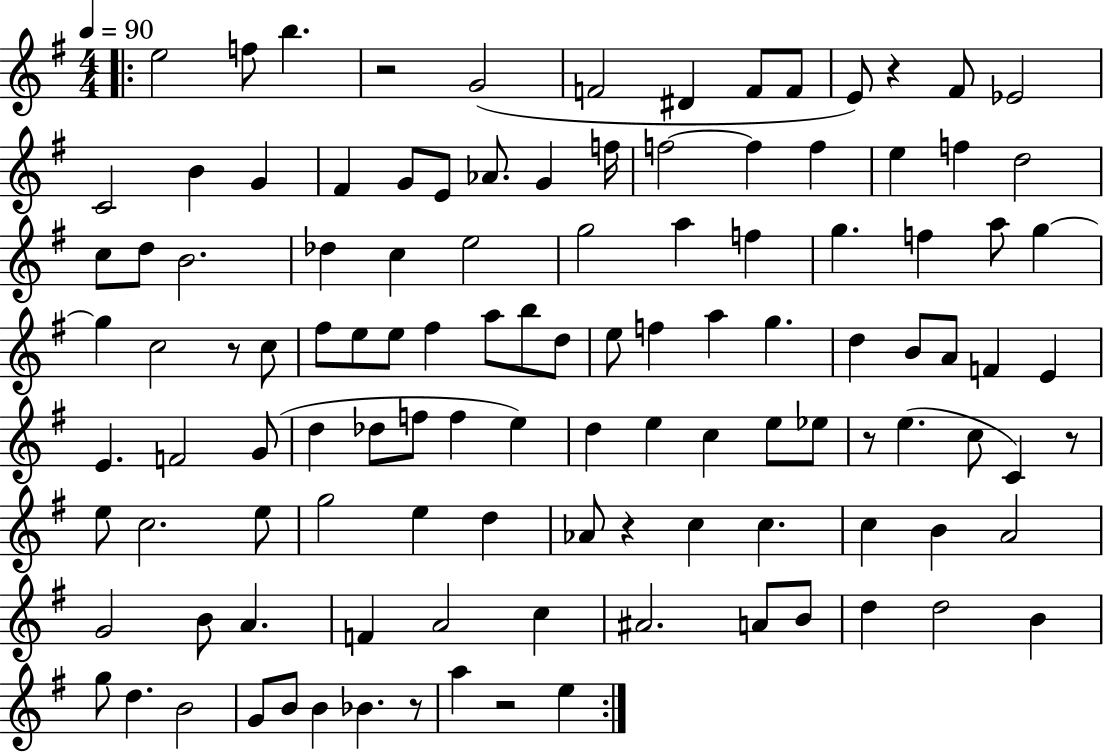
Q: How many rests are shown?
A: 8